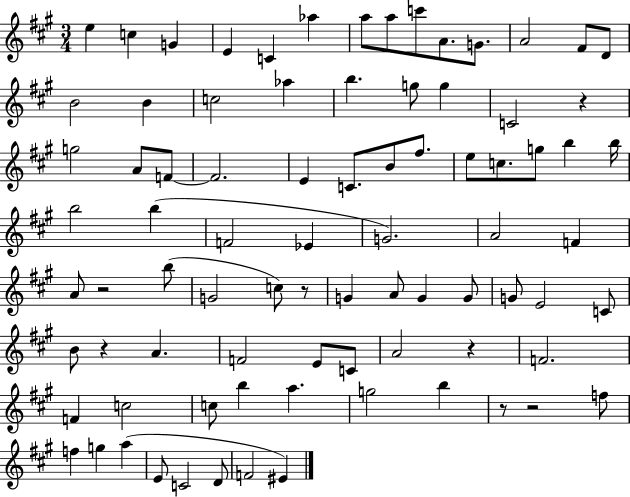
X:1
T:
M:3/4
L:1/8
K:A
e2 =c2 =G2 | E2 =C2 _a2 | a a =c' A3/2 =G3/2 | A4 F D |
B4 B2 | =c4 _a2 | b3 =g =g2 | =C4 z2 |
=g4 A =F- | =F6 | E2 =C3/2 B f3/2 | e =c3/2 =g b2 b/2 |
b4 (b2 | =F4 _E2 | =G6) | A4 =F2 |
A z4 (b | =G4 =c) z | =G2 A =G2 =G | =G E4 =C |
B z2 A3 | =F4 E =C | A4 z2 | =F6 |
=F2 =c4 | =c b2 a3 | =g4 b2 | z z4 =f |
=f2 =g2 (a2 | E =C4 D | =F4 ^E2) |]